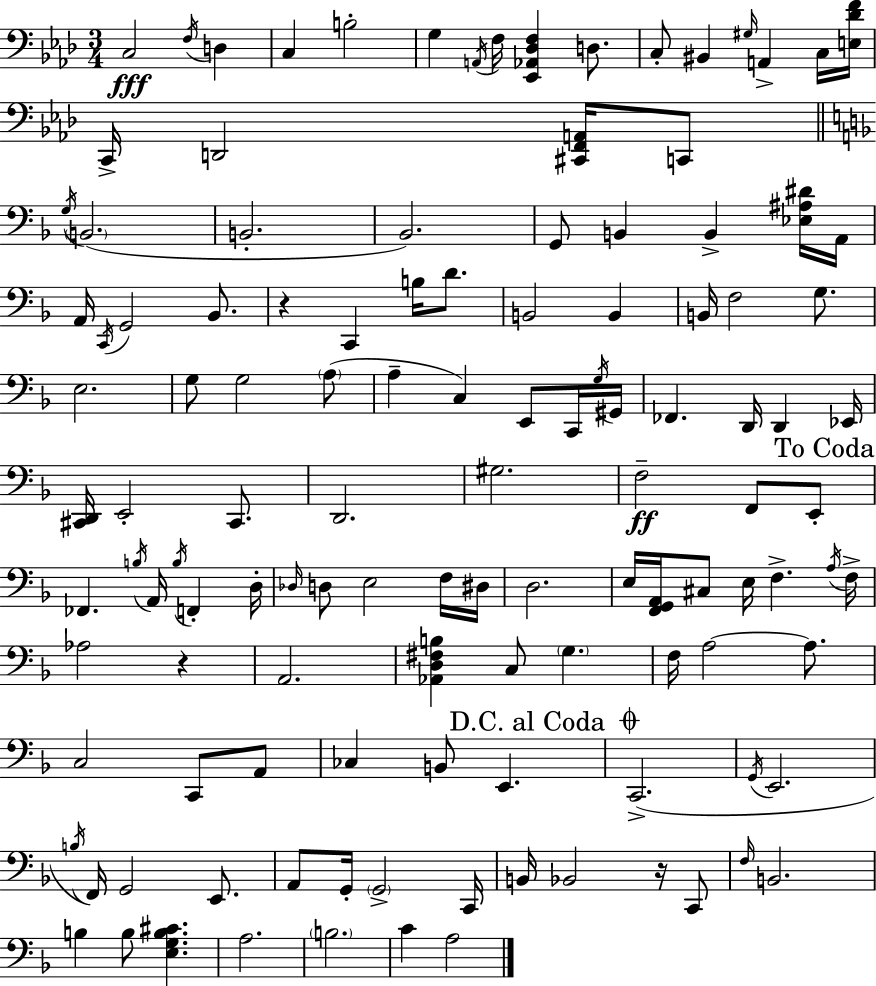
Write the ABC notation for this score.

X:1
T:
M:3/4
L:1/8
K:Fm clef=bass
!fff!C,4 {/F,/2} =D,2 | C,2 .=B,4 | G,2 {/=A,,/2} F,/2 [E,,_A,,D,F,]2 =D,3/2 | .C, ^B,,2 {^G,/2} !accent!=A,,2 C,/2 [=E,DF]/2 |
!accent!C,,/2 =D,,4 [^C,,F,,=A,,]/2 =C,, ||
K:Dm clef=bass
{/G,/2} (=B,,6 | .=B,,6 | B,,6) | G,, =B,,2 !accent!=B,,2 [_E,^A,^D]/2 =A,,/2 |
A,,/2 {/C,,/2} G,,4 B,,3/2 | z2 C,,2 =B,/2 D3/2 | =B,,4 =B,,2 | =B,,/2 F,4 G,3/2 |
E,6 | G, G,4 (A, | !tenuto!A,2 C,2) E,, C,,/2 {/G,/2} ^G,,/2 | _F,,3 D,,/2 D,,2 _E,,/2 |
[^C,,D,,]/2 .E,,4 ^C,,3/2 | D,,6 | ^G,6 | !ff!!tenuto!F,4 F,, .E,, "^To Coda"|
_F,,3 {/=B,/2} A,,/2 {/=B,/2} .=F,,2 .D,/2 | {_D,/2} =D, E,4 F,/2 ^D,/2 | D,6 | E,/2 [F,,G,,A,,]/2 ^C, E,/2 !accent!F,3 {/A,/2} !accent!F,/2 |
_A,4 z2 | A,,6 | [_A,,D,^F,=B,]2 C, G,3 | F,/2 A,4- A,3/2 |
C,4 C,, A,, | _C,2 =B,, E,,3 "^D.C. al Coda"| (!coda!!accent!C,,6 | {/G,,/2} E,,6 |
{/=B,/2} F,,/2) G,,4 E,,3/2 | A,, .G,,/2 !accent!G,,4 C,,/2 | =B,,/2 _B,,4 z/2 C,, | {F,/2} =B,,6 |
=B,2 =B, [E,G,=B,^C]3 | A,6 | =B,6 | C2 A,4 |]